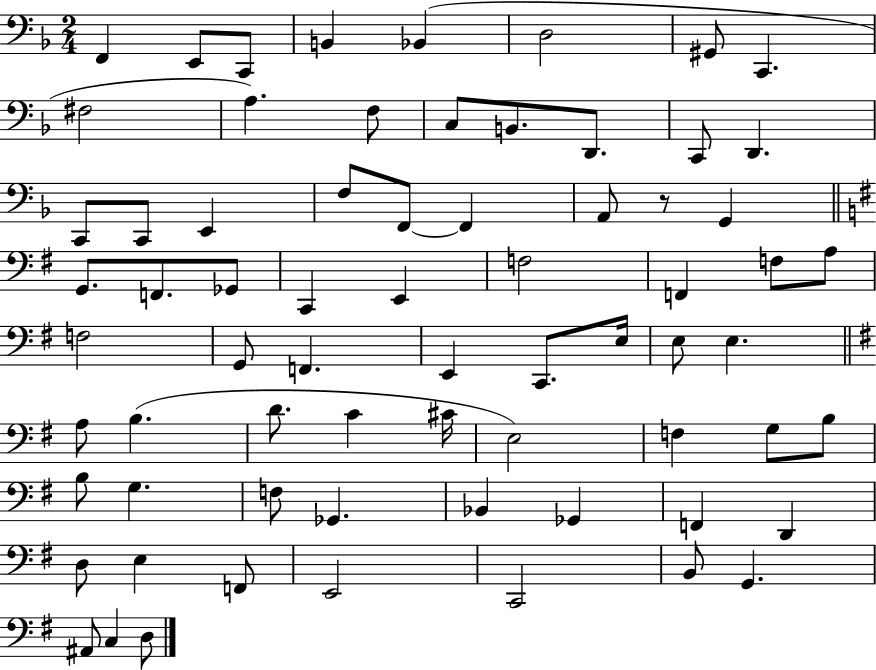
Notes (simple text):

F2/q E2/e C2/e B2/q Bb2/q D3/h G#2/e C2/q. F#3/h A3/q. F3/e C3/e B2/e. D2/e. C2/e D2/q. C2/e C2/e E2/q F3/e F2/e F2/q A2/e R/e G2/q G2/e. F2/e. Gb2/e C2/q E2/q F3/h F2/q F3/e A3/e F3/h G2/e F2/q. E2/q C2/e. E3/s E3/e E3/q. A3/e B3/q. D4/e. C4/q C#4/s E3/h F3/q G3/e B3/e B3/e G3/q. F3/e Gb2/q. Bb2/q Gb2/q F2/q D2/q D3/e E3/q F2/e E2/h C2/h B2/e G2/q. A#2/e C3/q D3/e